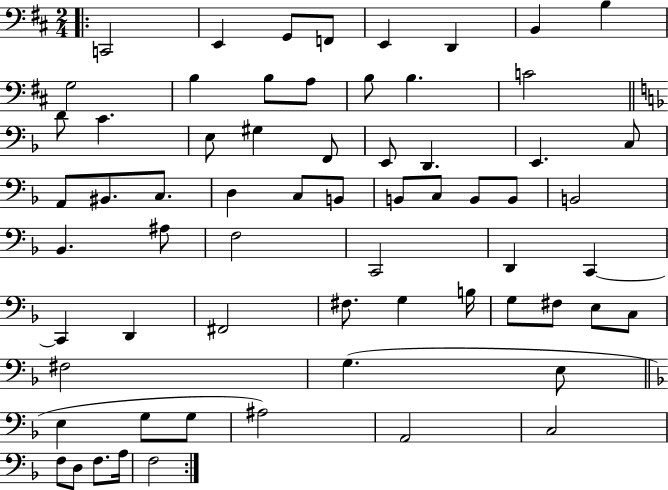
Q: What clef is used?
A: bass